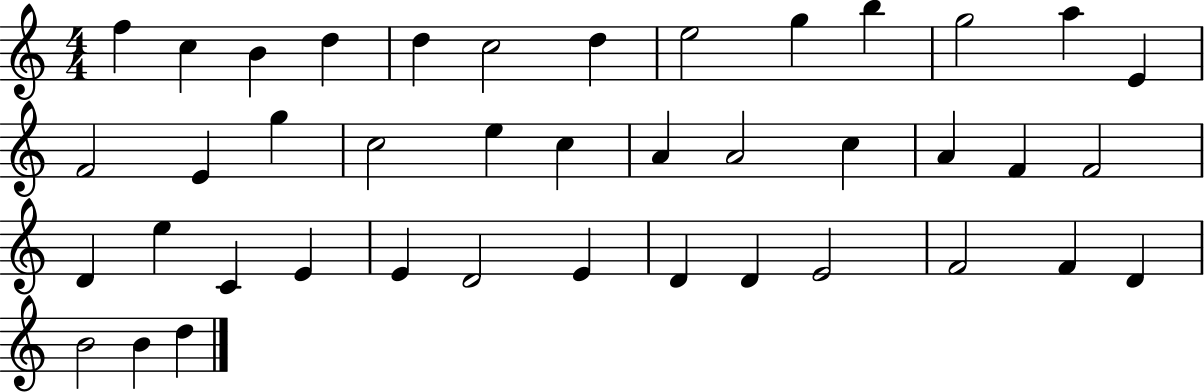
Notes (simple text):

F5/q C5/q B4/q D5/q D5/q C5/h D5/q E5/h G5/q B5/q G5/h A5/q E4/q F4/h E4/q G5/q C5/h E5/q C5/q A4/q A4/h C5/q A4/q F4/q F4/h D4/q E5/q C4/q E4/q E4/q D4/h E4/q D4/q D4/q E4/h F4/h F4/q D4/q B4/h B4/q D5/q